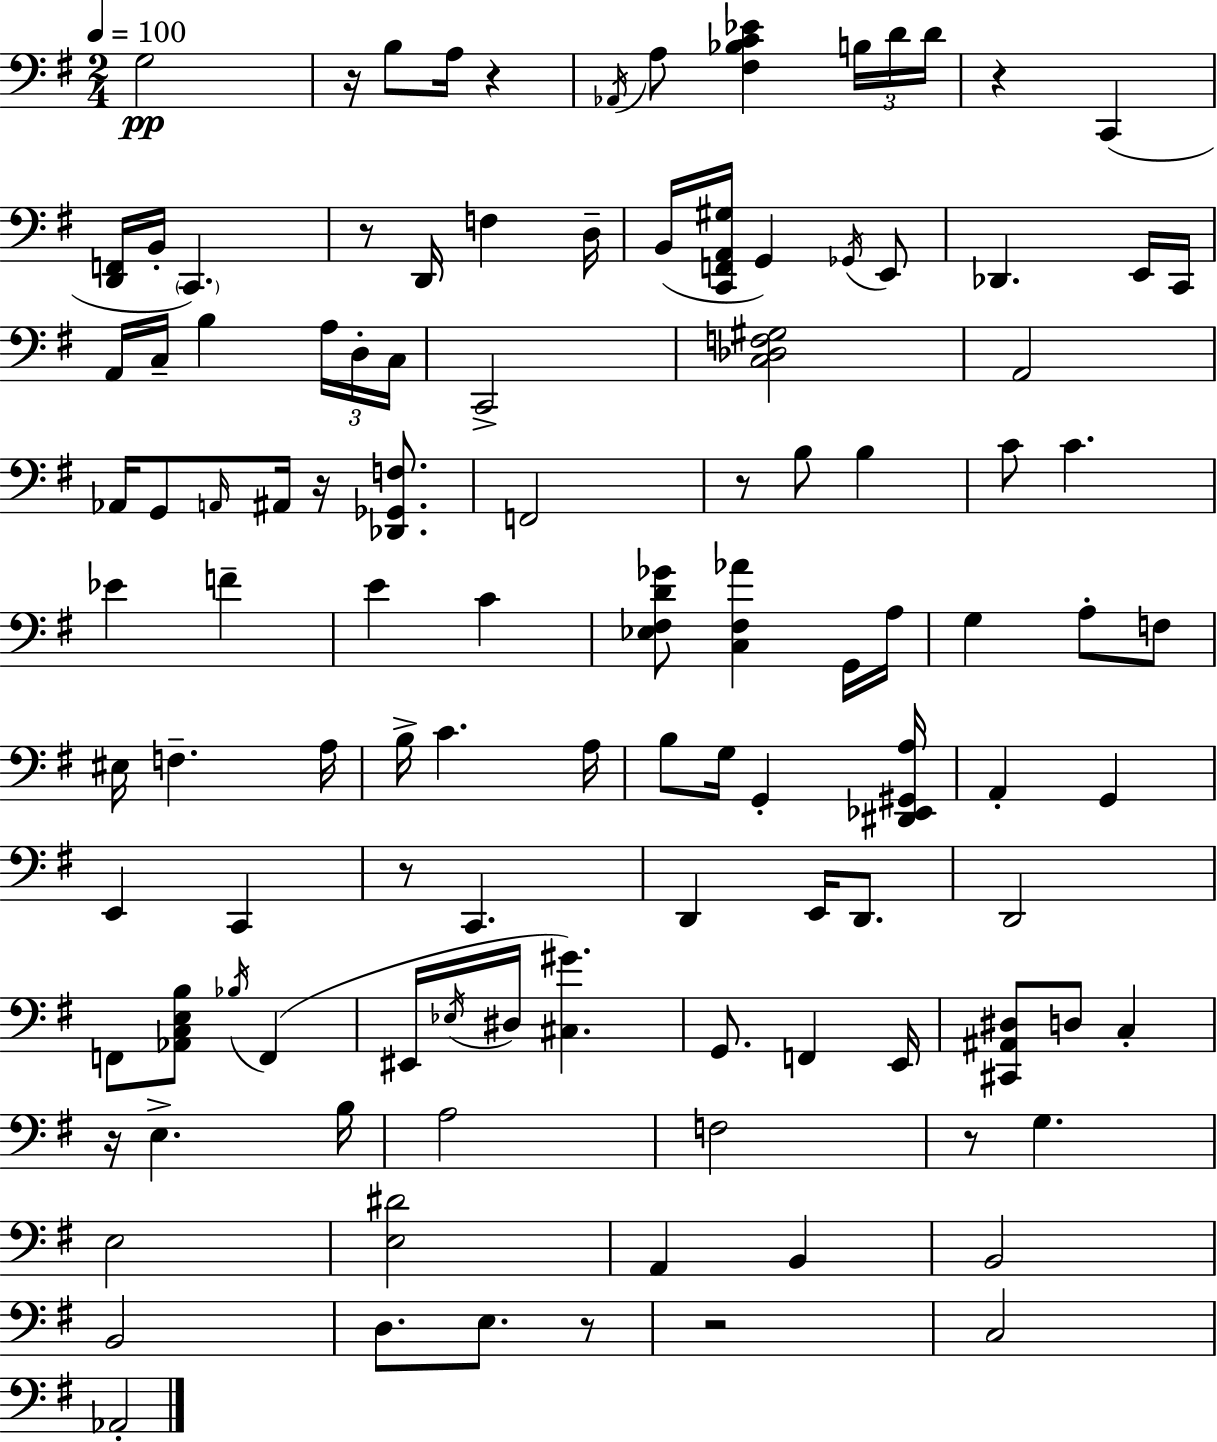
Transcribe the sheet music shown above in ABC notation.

X:1
T:
M:2/4
L:1/8
Q:1/4=100
K:Em clef=bass
!pp!G,4 | z/2 B, A,/2 z2 | {/_A,,/2} =A, [F,_B,C_E]2 (3=B,/2 D/2 D/2 | z2 (C,,2 |
[D,,=F,,]/2 .B,,/2 C,,3) | z D,,/2 =F,2 !tenuto!D,/2 | (B,,/2 [C,,=F,,A,,^G,]/2 =G,,2) {/_G,,/2} E,, | _D,,3 E,,/2 C,,/2 |
A,,/2 !tenuto!C,/2 B,2 (3A,/2 .D,/2 C,/2 | !accent!C,,4 | [C,_D,=F,^G,]4 | A,,4 |
_A,,/2 G,, {=A,,/2} ^A,,/2 z/2 [_D,,_G,,=F,]3/2 | =F,,4 | z B, B,2 | C C3 |
_E2 !tenuto!=F2 | E2 C2 | [_E,F,D_G] [C,F,_A]2 =G,,/2 =A,/2 | G,2 .A, =F, |
^E,/2 !tenuto!=F,3 A,/2 | !accent!B,/2 C3 A,/2 | B, G,/2 .G,,2 [^D,,_E,,^G,,A,]/2 | .A,,2 G,,2 |
E,,2 C,,2 | z C,,3 | D,,2 E,,/2 D,,3/2 | D,,4 |
=F,, [_A,,C,E,B,] {/_B,/2} (=F,,2 | ^E,,/2 {/_E,/2} ^D,/2 [^C,^G]3) | G,,3/2 =F,,2 E,,/2 | [^C,,^A,,^D,] =D, .=C,2 |
z/2 !accent!E,3 B,/2 | A,4 | =F,4 | z G,3 |
E,4 | [E,^D]4 | A,,2 B,,2 | B,,4 |
B,,4 | D,3/2 E,3/2 z | z4 | C,4 |
._A,,4 |]